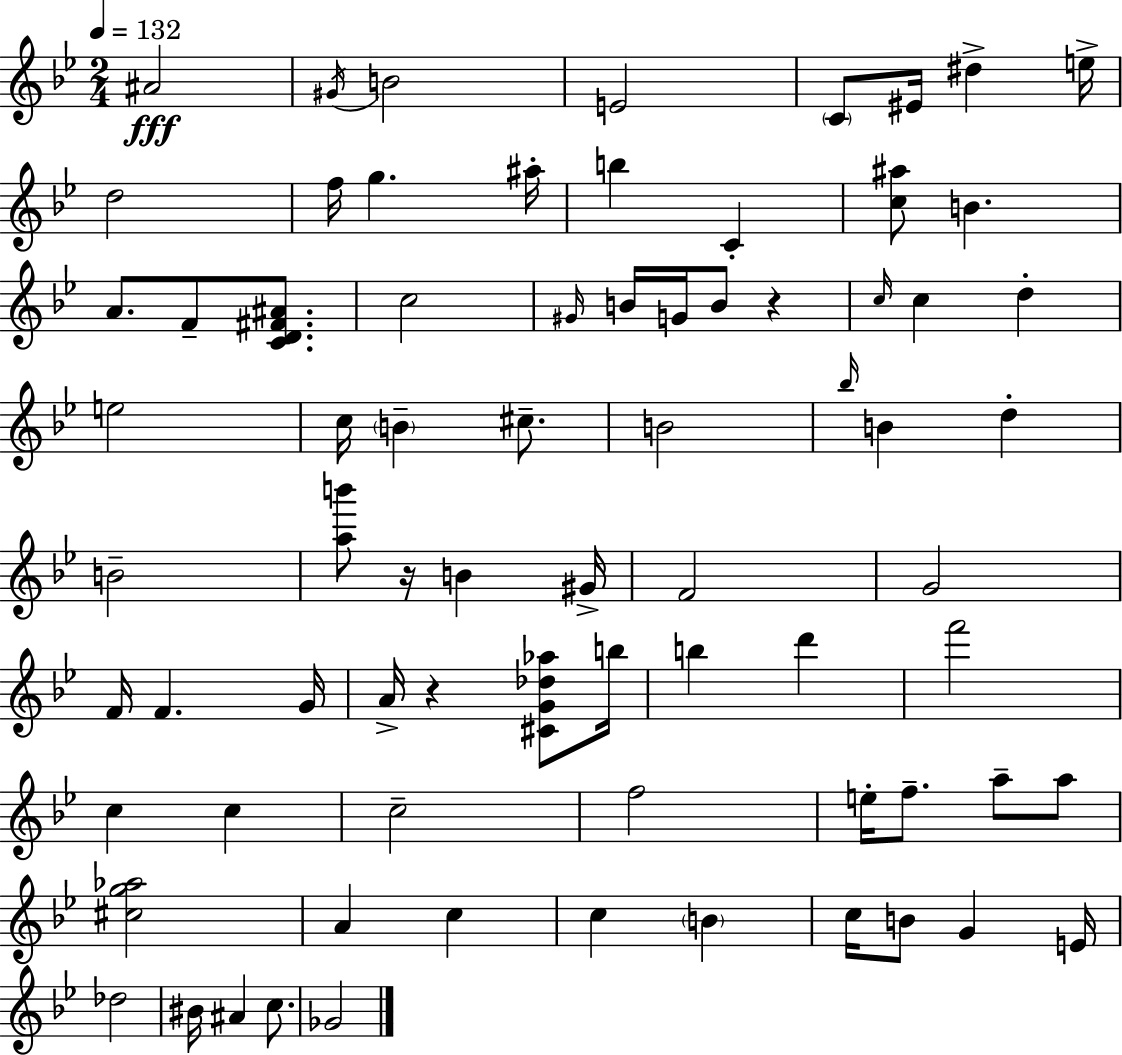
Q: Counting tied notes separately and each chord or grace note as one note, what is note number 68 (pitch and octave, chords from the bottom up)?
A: Db5